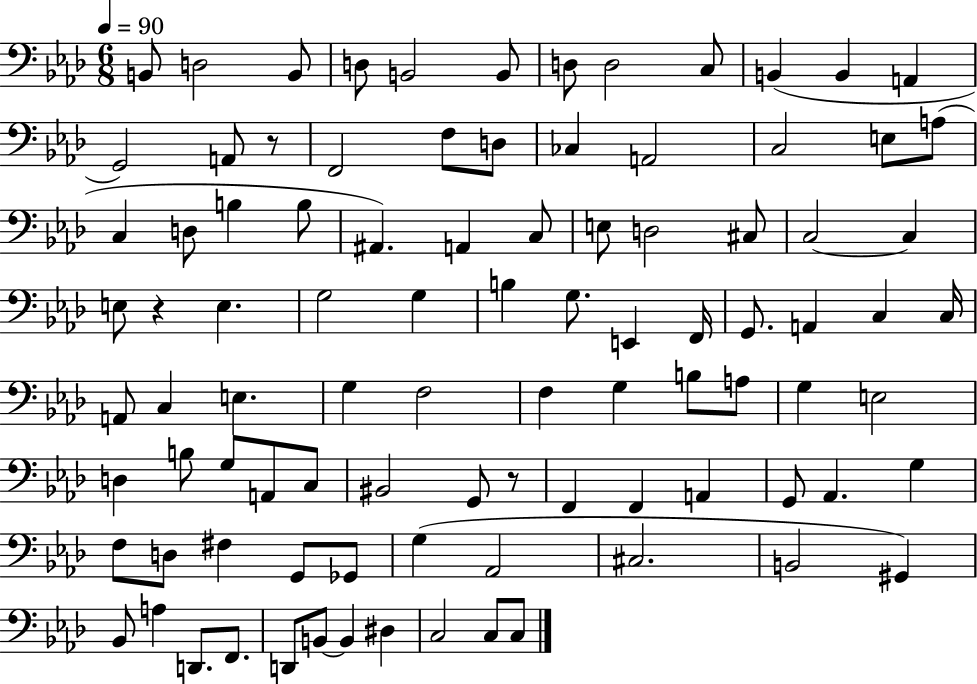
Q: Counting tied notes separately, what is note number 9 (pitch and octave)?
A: C3